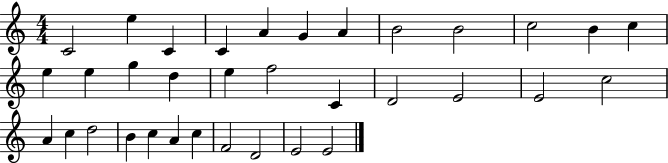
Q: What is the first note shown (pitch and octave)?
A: C4